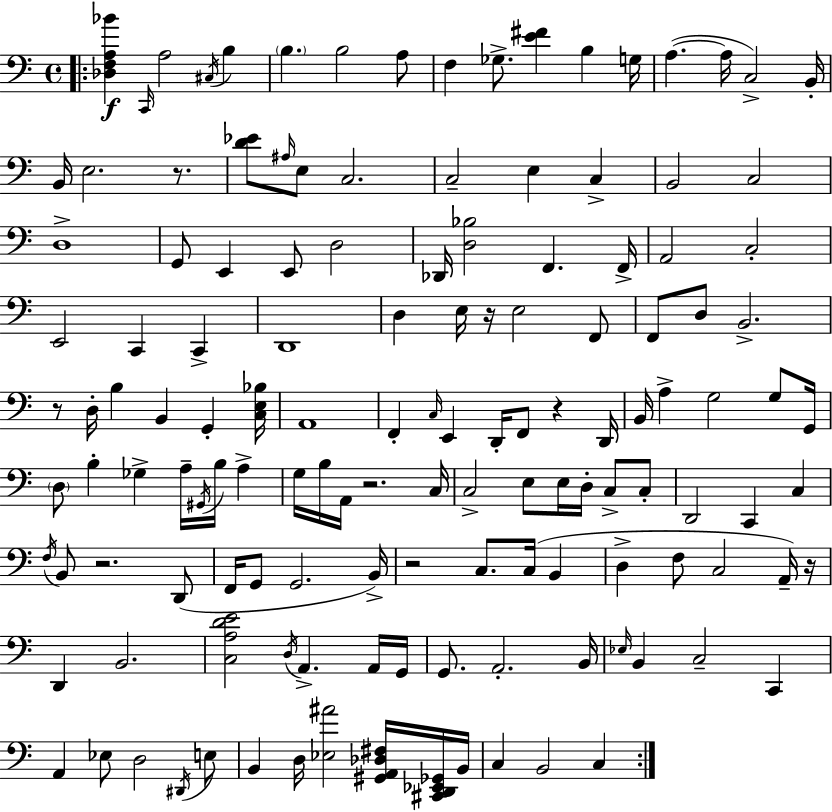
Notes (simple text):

[Db3,F3,A3,Bb4]/q {C2/s} A3/h {C#3/s} B3/q B3/q. B3/h A3/e F3/q Gb3/e. [E4,F#4]/q B3/q G3/s A3/q. A3/s C3/h B2/s B2/s E3/h. R/e. [D4,Eb4]/e {A#3/s} E3/e C3/h. C3/h E3/q C3/q B2/h C3/h D3/w G2/e E2/q E2/e D3/h Db2/s [D3,Bb3]/h F2/q. F2/s A2/h C3/h E2/h C2/q C2/q D2/w D3/q E3/s R/s E3/h F2/e F2/e D3/e B2/h. R/e D3/s B3/q B2/q G2/q [C3,E3,Bb3]/s A2/w F2/q {C3/s} E2/q D2/s F2/e R/q D2/s B2/s A3/q G3/h G3/e G2/s D3/e B3/q Gb3/q A3/s {G#2/s} B3/s A3/q G3/s B3/s A2/s R/h. C3/s C3/h E3/e E3/s D3/s C3/e C3/e D2/h C2/q C3/q {F3/s} B2/e R/h. D2/e F2/s G2/e G2/h. B2/s R/h C3/e. C3/s B2/q D3/q F3/e C3/h A2/s R/s D2/q B2/h. [C3,A3,D4,E4]/h {D3/s} A2/q. A2/s G2/s G2/e. A2/h. B2/s {Eb3/s} B2/q C3/h C2/q A2/q Eb3/e D3/h {D#2/s} E3/e B2/q D3/s [Eb3,A#4]/h [G#2,A2,Db3,F#3]/s [C#2,D2,Eb2,Gb2]/s B2/s C3/q B2/h C3/q